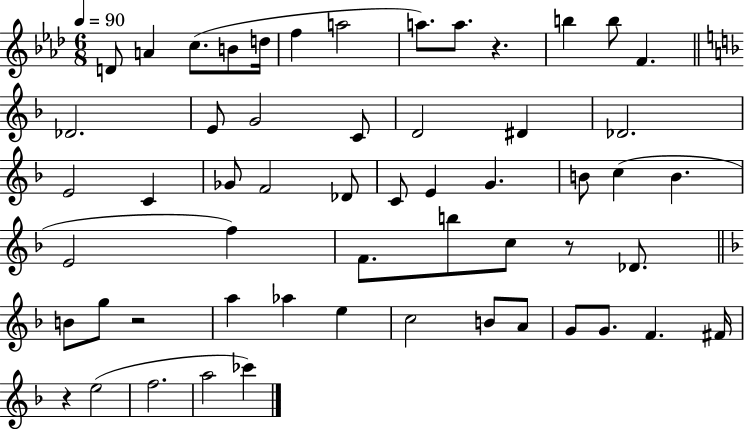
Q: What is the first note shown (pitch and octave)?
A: D4